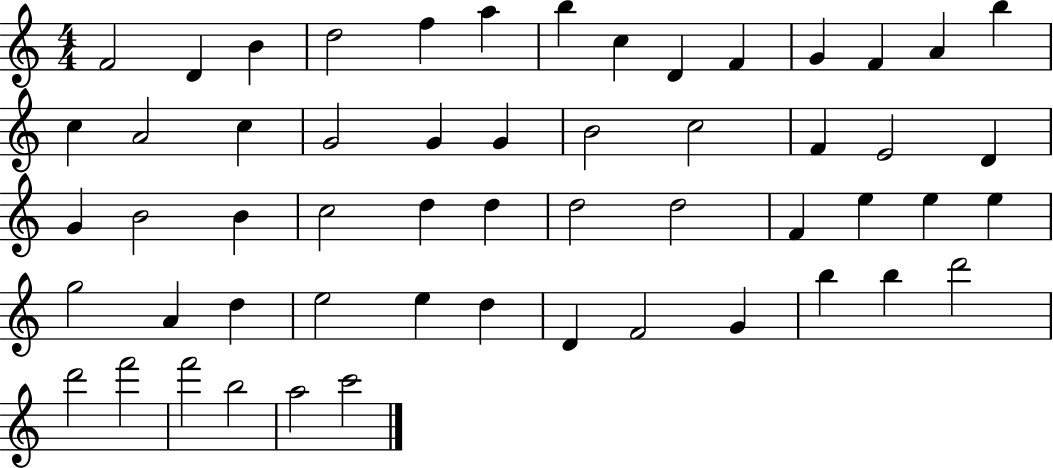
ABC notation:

X:1
T:
M:4/4
L:1/8
K:C
F4 D2 B2 | d4 f2 a2 | b2 c2 D2 F2 | G2 F2 A2 b2 |
c2 A4 c2 | G4 G2 G2 | B4 c4 | F2 E4 D2 |
G2 B4 B2 | c4 d2 d2 | d4 d4 | F2 e2 e2 e2 |
g4 A2 d2 | e4 e2 d2 | D2 F4 G2 | b2 b2 d'4 |
d'4 f'4 | f'4 b4 | a4 c'4 |]